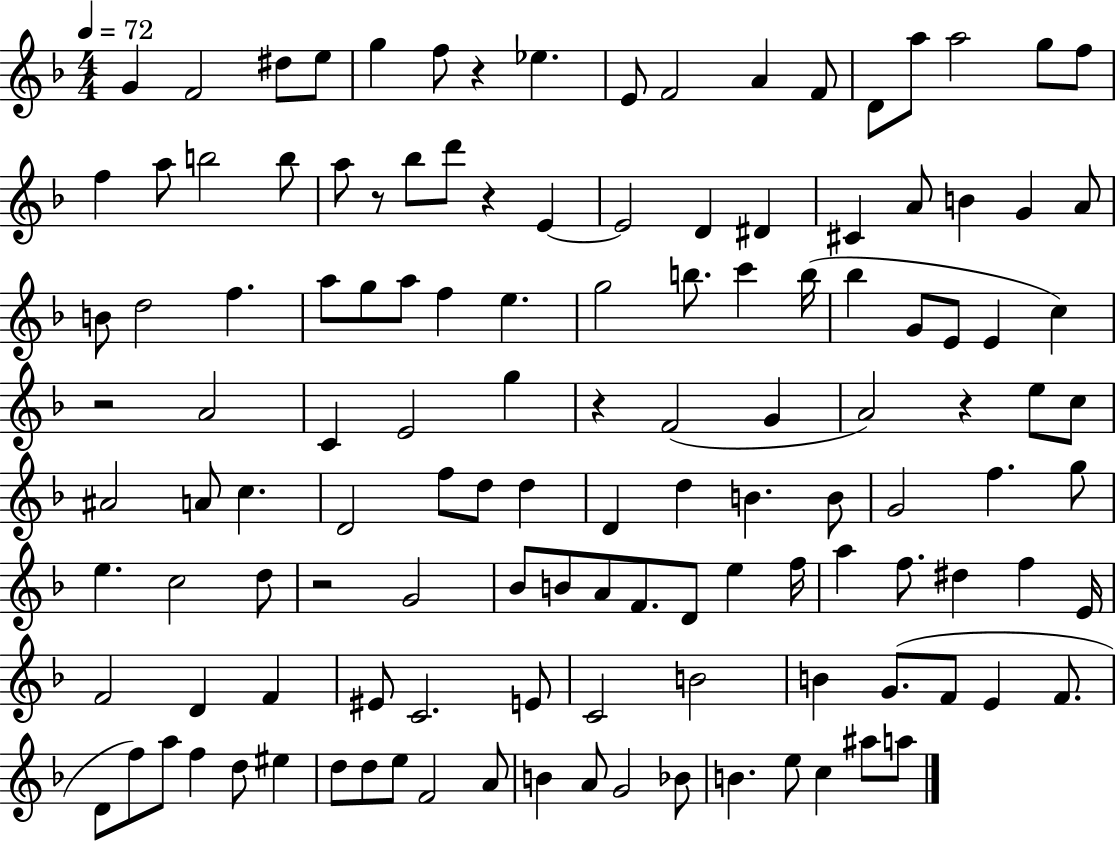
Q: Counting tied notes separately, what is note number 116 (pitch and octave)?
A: Bb4